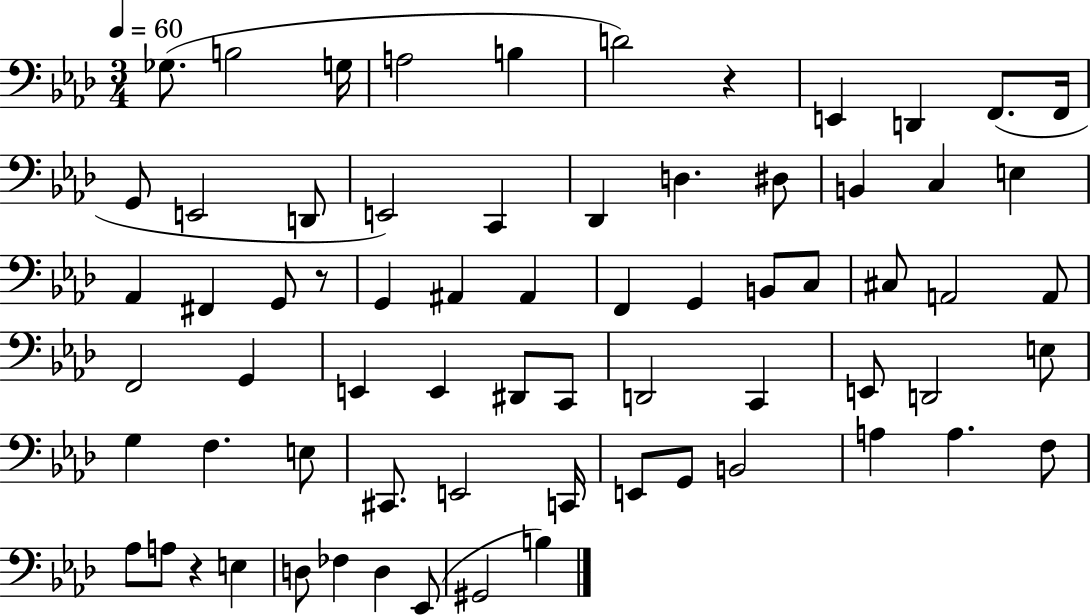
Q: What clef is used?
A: bass